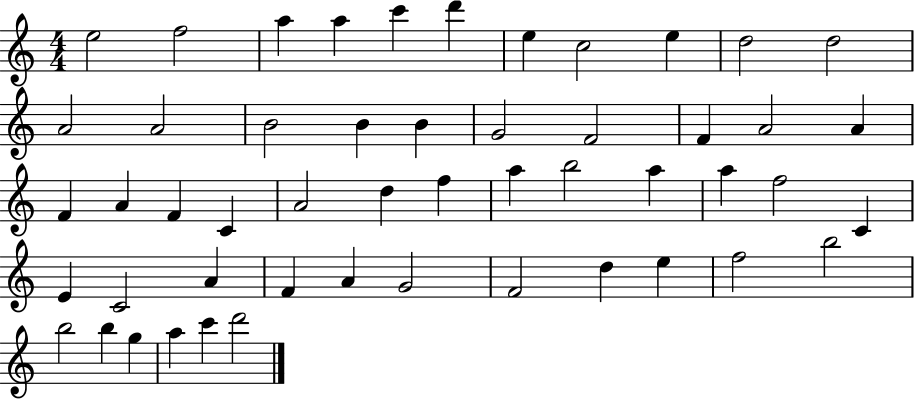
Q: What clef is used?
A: treble